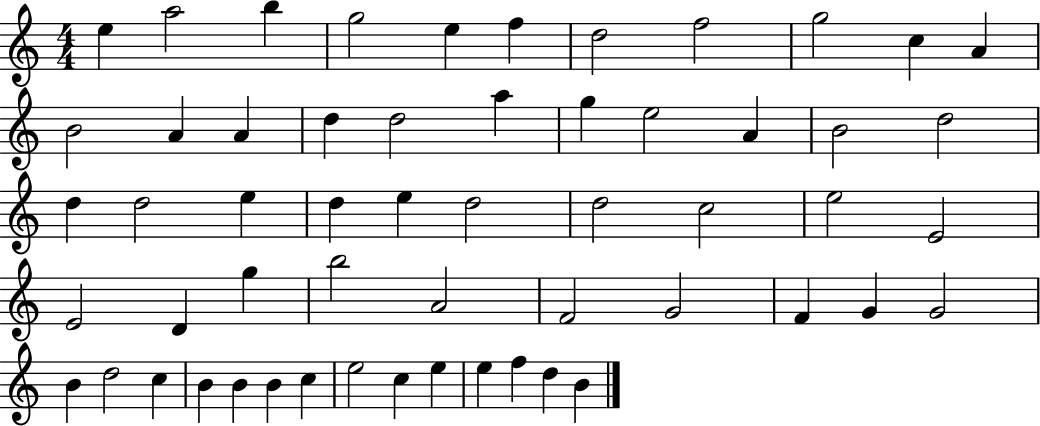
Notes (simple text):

E5/q A5/h B5/q G5/h E5/q F5/q D5/h F5/h G5/h C5/q A4/q B4/h A4/q A4/q D5/q D5/h A5/q G5/q E5/h A4/q B4/h D5/h D5/q D5/h E5/q D5/q E5/q D5/h D5/h C5/h E5/h E4/h E4/h D4/q G5/q B5/h A4/h F4/h G4/h F4/q G4/q G4/h B4/q D5/h C5/q B4/q B4/q B4/q C5/q E5/h C5/q E5/q E5/q F5/q D5/q B4/q